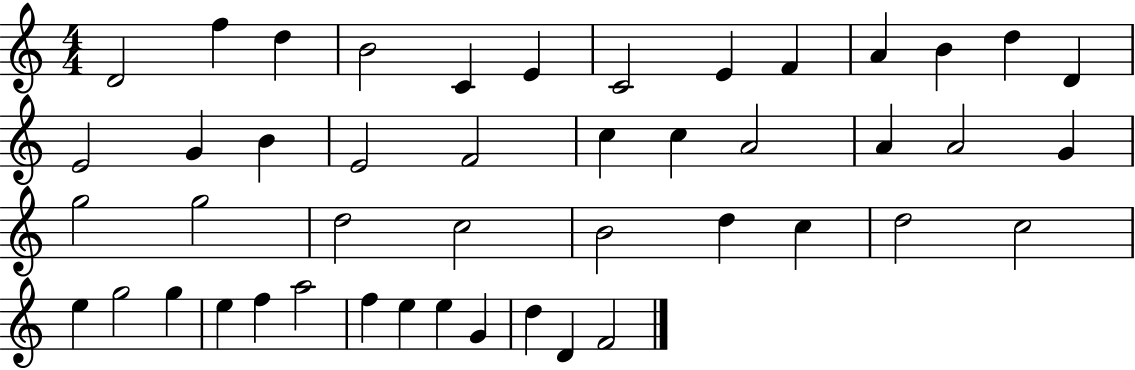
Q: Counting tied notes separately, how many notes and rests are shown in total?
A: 46